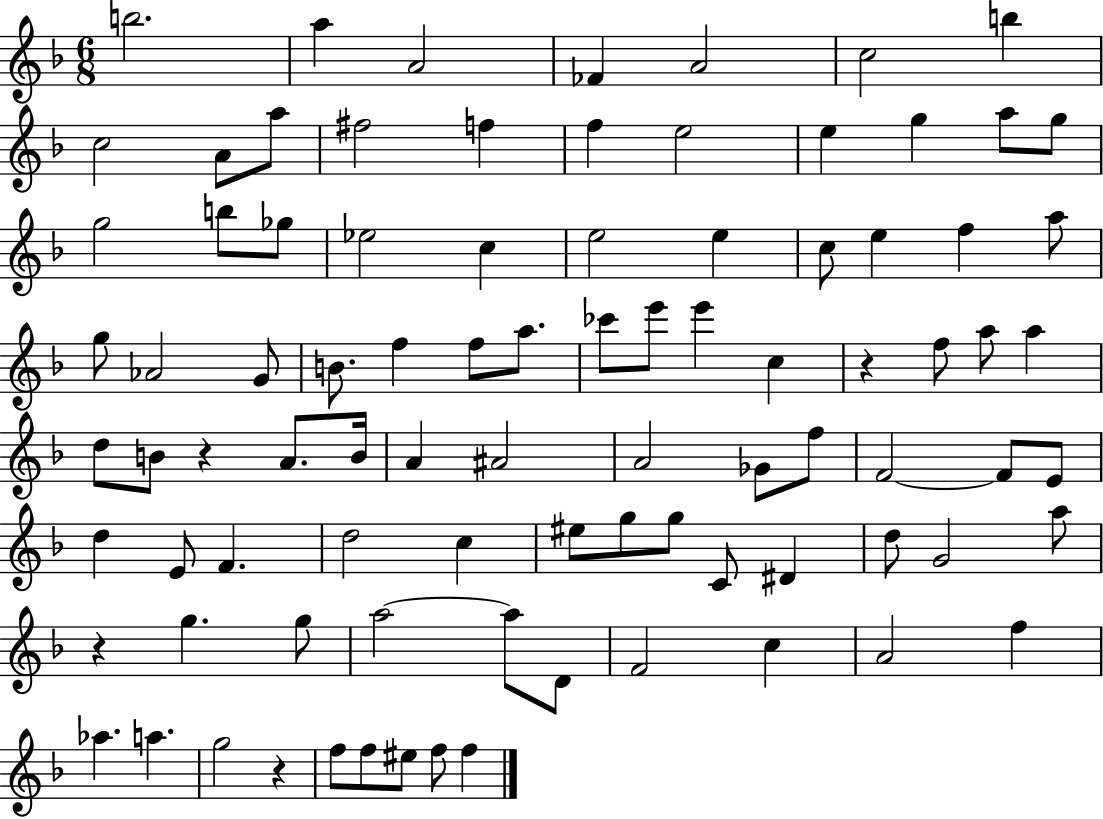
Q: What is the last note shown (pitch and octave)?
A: F5